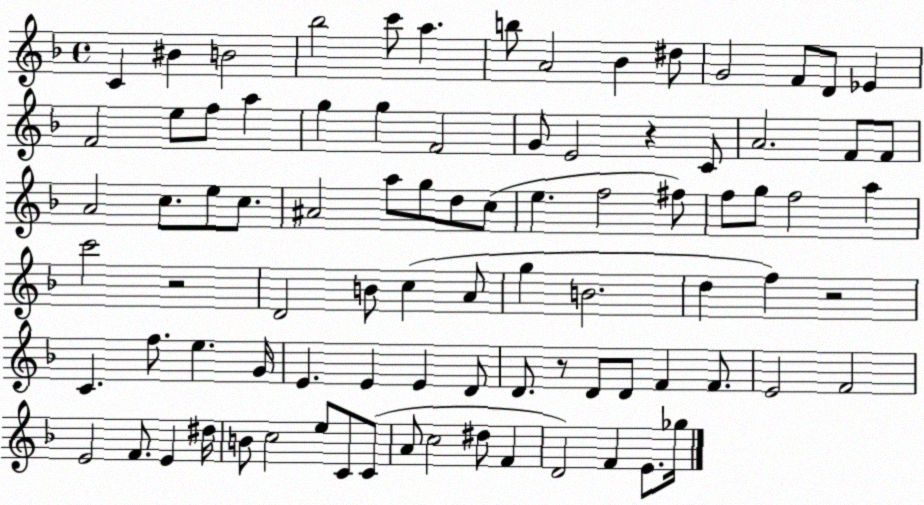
X:1
T:
M:C
L:1/8
K:F
C2 ^B2 =B4 | b4 c' a3 | =b A4 _B2 ^d | G4 F D _E2 |
F4 e f a2 | g2 g2 F4 | G E4 z2 C | A6 F F |
A4 c3/2 e c3/2 | ^A4 =a g d (c | e3 f4 ^f) | f g f4 a2 |
c'4 z4 | D4 =B (c2 A | g2 =B6 | d2 f2) z4 |
C3 f3/2 e3 G/2 | E3 E2 E2 D | D3/2 z D D F2 F3/2 | E4 F4 |
E4 F3/2 E2 ^d/2 | =B c4 e C (C | A c4 ^d F2 | D4) F2 E3/2 _g/2 |]